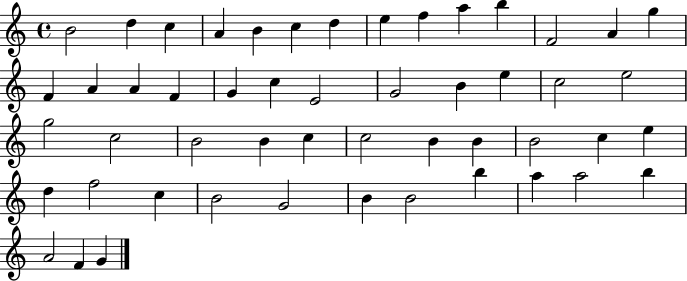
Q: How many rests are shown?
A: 0